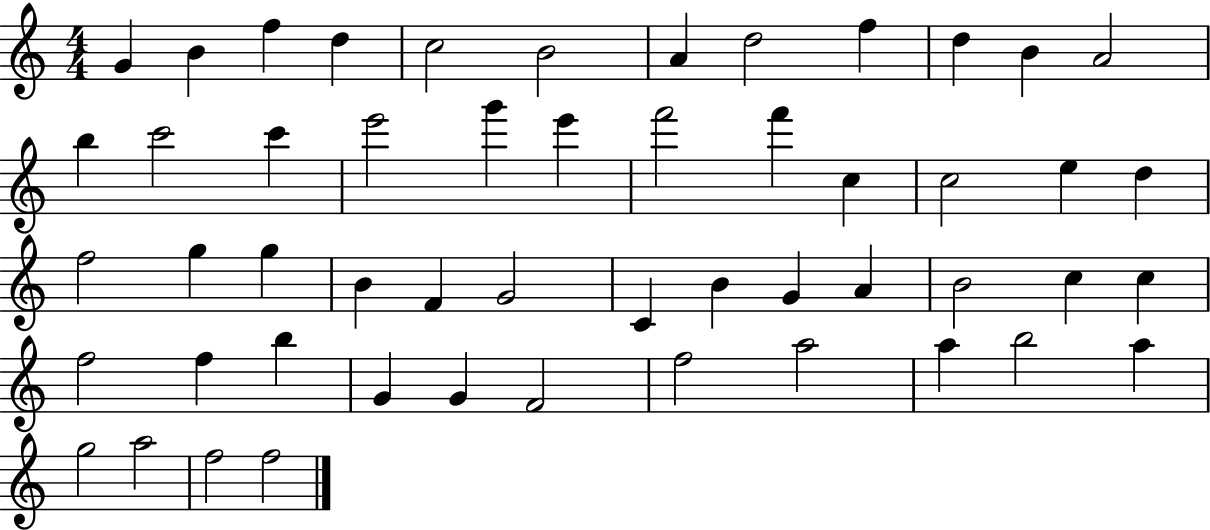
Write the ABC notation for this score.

X:1
T:
M:4/4
L:1/8
K:C
G2 B2 f2 d2 | c4 B4 | A2 d4 f2 | d2 B2 A4 |
b2 c'4 c'2 | e'4 g'2 e'2 | f'4 f'2 c2 | c4 e2 d2 |
f4 g2 g2 | B2 F2 G4 | C2 B2 G2 A2 | B4 c2 c2 |
f4 f2 b2 | G2 G2 F4 | f4 a4 | a2 b4 a2 |
g4 a4 | f4 f4 |]